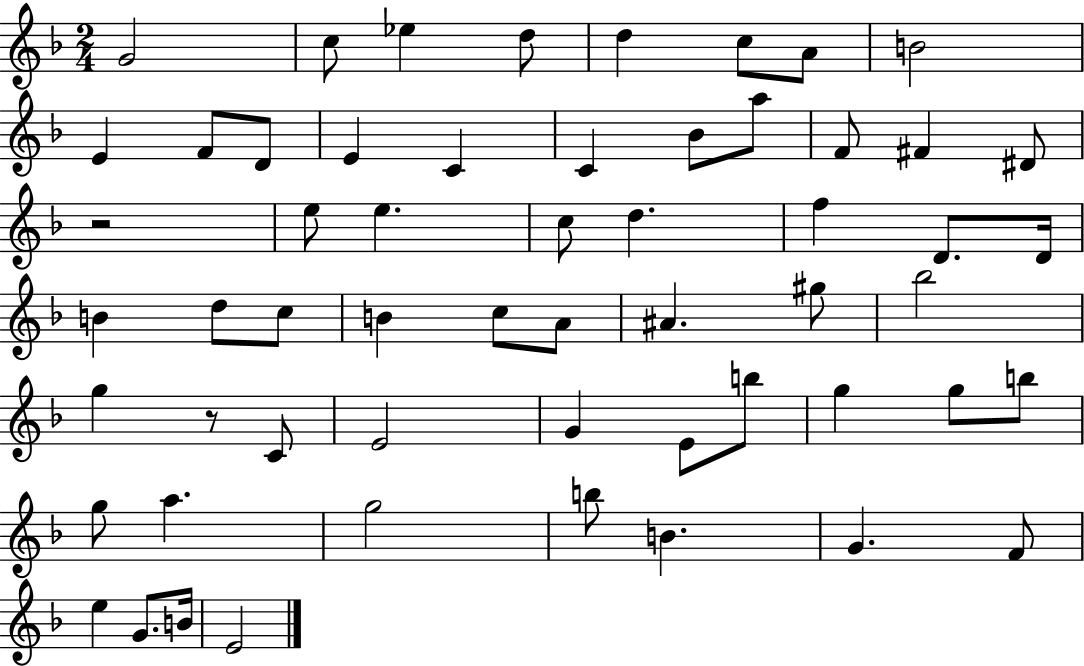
G4/h C5/e Eb5/q D5/e D5/q C5/e A4/e B4/h E4/q F4/e D4/e E4/q C4/q C4/q Bb4/e A5/e F4/e F#4/q D#4/e R/h E5/e E5/q. C5/e D5/q. F5/q D4/e. D4/s B4/q D5/e C5/e B4/q C5/e A4/e A#4/q. G#5/e Bb5/h G5/q R/e C4/e E4/h G4/q E4/e B5/e G5/q G5/e B5/e G5/e A5/q. G5/h B5/e B4/q. G4/q. F4/e E5/q G4/e. B4/s E4/h